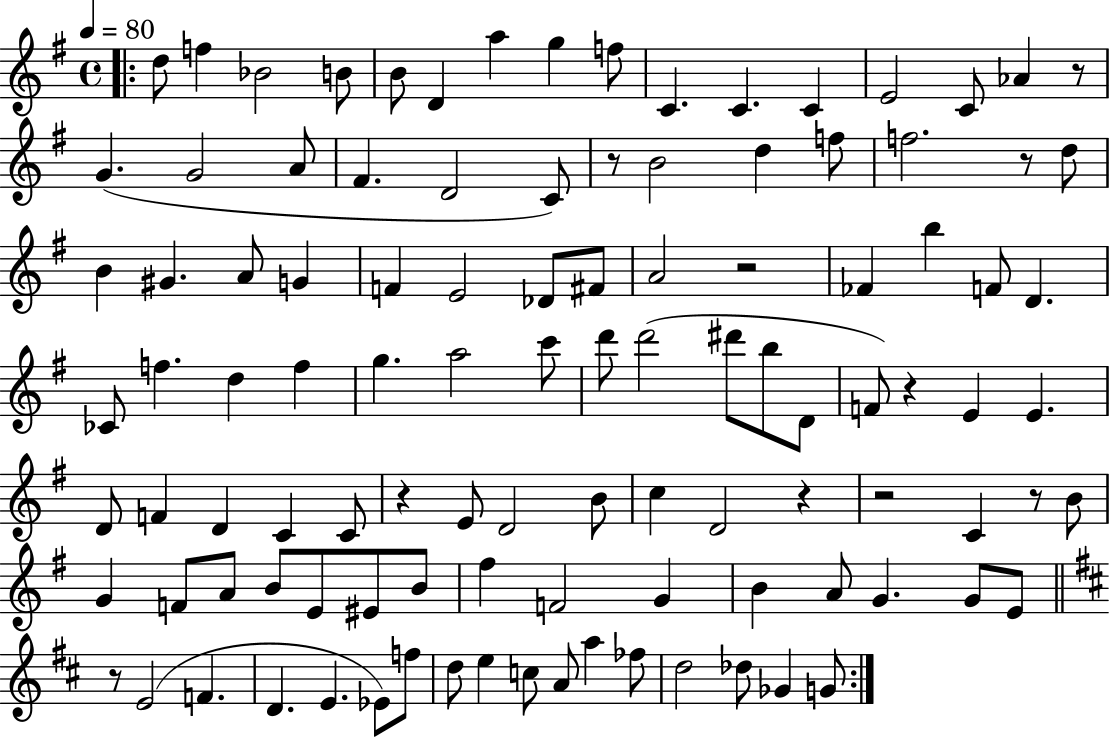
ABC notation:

X:1
T:
M:C
L:1/8
Q:1/4=80
K:G
|: d =f2 _B4 =B | B D2 a2 g2 =f | C3 C3 C2 | E4 C _A2 z |
(G3 G4 A | F3 D4 C) | z B4 d2 =f | =f6 z d |
B2 ^G3 A =G2 | =F2 E4 _D ^F | A4 z4 | _F2 b2 =F D3 |
_C =f3 d2 =f2 | g3 a4 c' | d' (d'4 ^d' b =D | =F) z2 E2 E3 |
D =F2 D2 C2 C | z2 E D4 B | c2 D4 z2 | z4 C2 z B |
G2 =F A B E ^E B | f2 =F4 G2 | B2 A G3 G E ||
K:D
z (E4 =F3 | D3 E3 _E) =f | d e2 =c A a2 _f | d4 _d _G2 =G :|